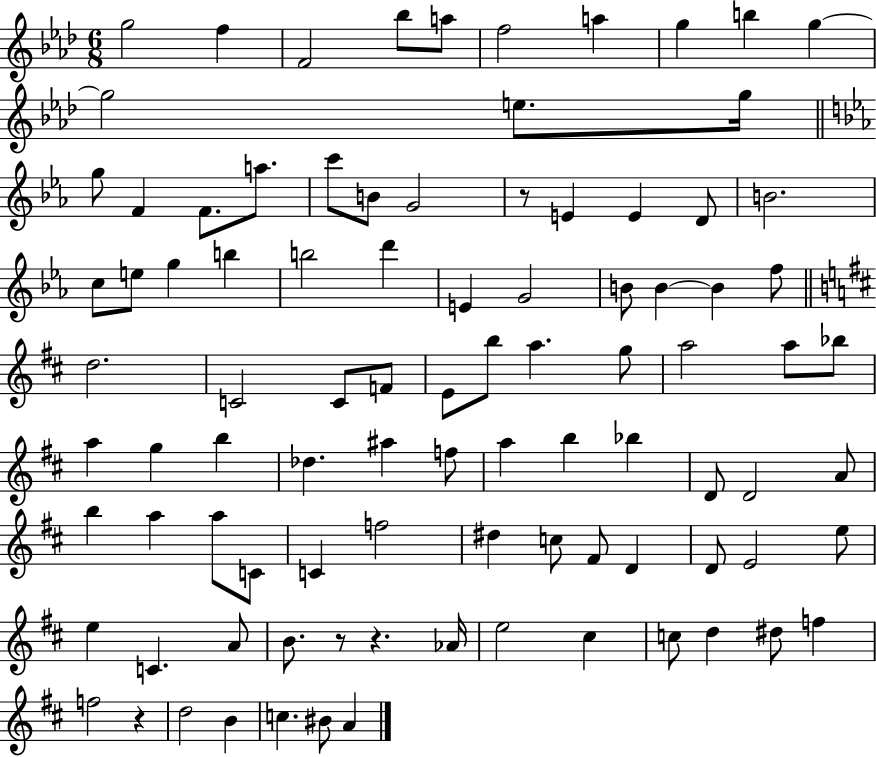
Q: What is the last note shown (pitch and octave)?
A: A4